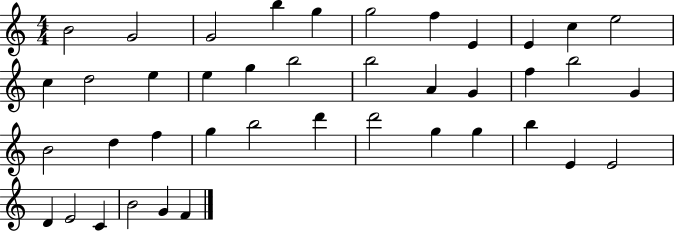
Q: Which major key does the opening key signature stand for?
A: C major